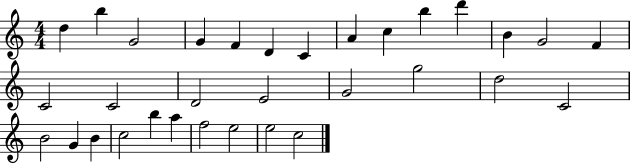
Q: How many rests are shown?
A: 0